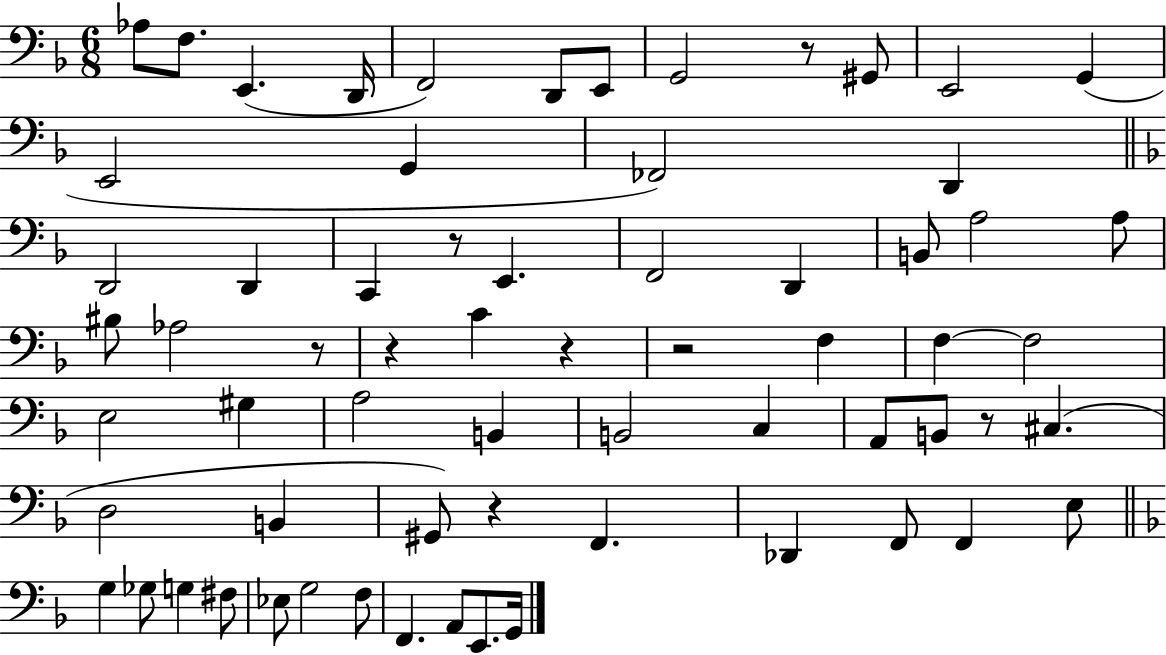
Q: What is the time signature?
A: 6/8